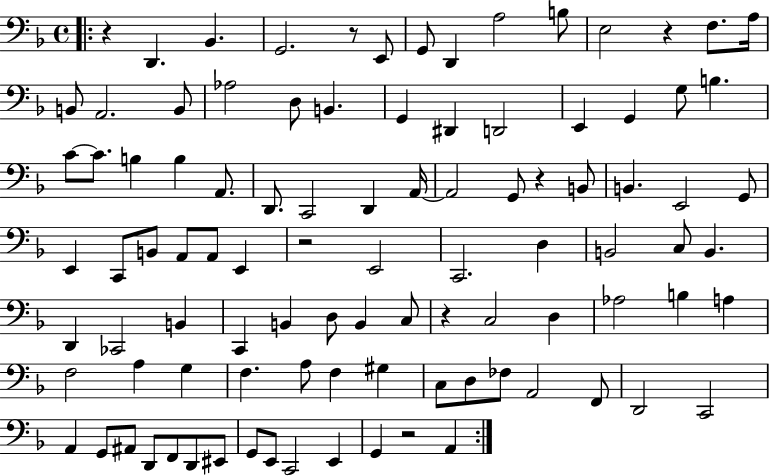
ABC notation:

X:1
T:
M:C
L:1/8
K:F clef=bass
|: z2 D,,3 B,,3 | G,,6 z E,, | G,, D,,2 A,4 =B, | E,4 z2 F,3/2 A,/2 |
=B,, A,,6 =B,, | _A,4 D, =B,,3 | G,,2 ^D,,2 =D,,4 | E,,2 G,,2 G, =B,3 |
C- C3/2 =B,2 =B,2 A,,3/2 | D,,3/2 C,,4 D,,2 A,,/2- | A,,4 G,, z2 =B,, | =B,,3 E,,4 G,, |
E,,2 C,, =B,, A,, A,, E,,2 | z4 E,,4 | C,,6 D,2 | =B,,4 C, =B,,3 |
D,,2 _C,,4 =B,,2 | C,,2 =B,,2 D, =B,,2 C, | z2 C,4 D,2 | _A,4 =B,2 =A,2 |
F,4 A,2 G,2 | F,3 A, F,2 ^G,2 | C, D, _F, A,,4 =F,, | D,,4 C,,4 |
A,,2 G,, ^A,, D,, F,, D,, ^E,, | G,, E,, C,,4 E,,2 | G,,2 z4 A,,2 :|